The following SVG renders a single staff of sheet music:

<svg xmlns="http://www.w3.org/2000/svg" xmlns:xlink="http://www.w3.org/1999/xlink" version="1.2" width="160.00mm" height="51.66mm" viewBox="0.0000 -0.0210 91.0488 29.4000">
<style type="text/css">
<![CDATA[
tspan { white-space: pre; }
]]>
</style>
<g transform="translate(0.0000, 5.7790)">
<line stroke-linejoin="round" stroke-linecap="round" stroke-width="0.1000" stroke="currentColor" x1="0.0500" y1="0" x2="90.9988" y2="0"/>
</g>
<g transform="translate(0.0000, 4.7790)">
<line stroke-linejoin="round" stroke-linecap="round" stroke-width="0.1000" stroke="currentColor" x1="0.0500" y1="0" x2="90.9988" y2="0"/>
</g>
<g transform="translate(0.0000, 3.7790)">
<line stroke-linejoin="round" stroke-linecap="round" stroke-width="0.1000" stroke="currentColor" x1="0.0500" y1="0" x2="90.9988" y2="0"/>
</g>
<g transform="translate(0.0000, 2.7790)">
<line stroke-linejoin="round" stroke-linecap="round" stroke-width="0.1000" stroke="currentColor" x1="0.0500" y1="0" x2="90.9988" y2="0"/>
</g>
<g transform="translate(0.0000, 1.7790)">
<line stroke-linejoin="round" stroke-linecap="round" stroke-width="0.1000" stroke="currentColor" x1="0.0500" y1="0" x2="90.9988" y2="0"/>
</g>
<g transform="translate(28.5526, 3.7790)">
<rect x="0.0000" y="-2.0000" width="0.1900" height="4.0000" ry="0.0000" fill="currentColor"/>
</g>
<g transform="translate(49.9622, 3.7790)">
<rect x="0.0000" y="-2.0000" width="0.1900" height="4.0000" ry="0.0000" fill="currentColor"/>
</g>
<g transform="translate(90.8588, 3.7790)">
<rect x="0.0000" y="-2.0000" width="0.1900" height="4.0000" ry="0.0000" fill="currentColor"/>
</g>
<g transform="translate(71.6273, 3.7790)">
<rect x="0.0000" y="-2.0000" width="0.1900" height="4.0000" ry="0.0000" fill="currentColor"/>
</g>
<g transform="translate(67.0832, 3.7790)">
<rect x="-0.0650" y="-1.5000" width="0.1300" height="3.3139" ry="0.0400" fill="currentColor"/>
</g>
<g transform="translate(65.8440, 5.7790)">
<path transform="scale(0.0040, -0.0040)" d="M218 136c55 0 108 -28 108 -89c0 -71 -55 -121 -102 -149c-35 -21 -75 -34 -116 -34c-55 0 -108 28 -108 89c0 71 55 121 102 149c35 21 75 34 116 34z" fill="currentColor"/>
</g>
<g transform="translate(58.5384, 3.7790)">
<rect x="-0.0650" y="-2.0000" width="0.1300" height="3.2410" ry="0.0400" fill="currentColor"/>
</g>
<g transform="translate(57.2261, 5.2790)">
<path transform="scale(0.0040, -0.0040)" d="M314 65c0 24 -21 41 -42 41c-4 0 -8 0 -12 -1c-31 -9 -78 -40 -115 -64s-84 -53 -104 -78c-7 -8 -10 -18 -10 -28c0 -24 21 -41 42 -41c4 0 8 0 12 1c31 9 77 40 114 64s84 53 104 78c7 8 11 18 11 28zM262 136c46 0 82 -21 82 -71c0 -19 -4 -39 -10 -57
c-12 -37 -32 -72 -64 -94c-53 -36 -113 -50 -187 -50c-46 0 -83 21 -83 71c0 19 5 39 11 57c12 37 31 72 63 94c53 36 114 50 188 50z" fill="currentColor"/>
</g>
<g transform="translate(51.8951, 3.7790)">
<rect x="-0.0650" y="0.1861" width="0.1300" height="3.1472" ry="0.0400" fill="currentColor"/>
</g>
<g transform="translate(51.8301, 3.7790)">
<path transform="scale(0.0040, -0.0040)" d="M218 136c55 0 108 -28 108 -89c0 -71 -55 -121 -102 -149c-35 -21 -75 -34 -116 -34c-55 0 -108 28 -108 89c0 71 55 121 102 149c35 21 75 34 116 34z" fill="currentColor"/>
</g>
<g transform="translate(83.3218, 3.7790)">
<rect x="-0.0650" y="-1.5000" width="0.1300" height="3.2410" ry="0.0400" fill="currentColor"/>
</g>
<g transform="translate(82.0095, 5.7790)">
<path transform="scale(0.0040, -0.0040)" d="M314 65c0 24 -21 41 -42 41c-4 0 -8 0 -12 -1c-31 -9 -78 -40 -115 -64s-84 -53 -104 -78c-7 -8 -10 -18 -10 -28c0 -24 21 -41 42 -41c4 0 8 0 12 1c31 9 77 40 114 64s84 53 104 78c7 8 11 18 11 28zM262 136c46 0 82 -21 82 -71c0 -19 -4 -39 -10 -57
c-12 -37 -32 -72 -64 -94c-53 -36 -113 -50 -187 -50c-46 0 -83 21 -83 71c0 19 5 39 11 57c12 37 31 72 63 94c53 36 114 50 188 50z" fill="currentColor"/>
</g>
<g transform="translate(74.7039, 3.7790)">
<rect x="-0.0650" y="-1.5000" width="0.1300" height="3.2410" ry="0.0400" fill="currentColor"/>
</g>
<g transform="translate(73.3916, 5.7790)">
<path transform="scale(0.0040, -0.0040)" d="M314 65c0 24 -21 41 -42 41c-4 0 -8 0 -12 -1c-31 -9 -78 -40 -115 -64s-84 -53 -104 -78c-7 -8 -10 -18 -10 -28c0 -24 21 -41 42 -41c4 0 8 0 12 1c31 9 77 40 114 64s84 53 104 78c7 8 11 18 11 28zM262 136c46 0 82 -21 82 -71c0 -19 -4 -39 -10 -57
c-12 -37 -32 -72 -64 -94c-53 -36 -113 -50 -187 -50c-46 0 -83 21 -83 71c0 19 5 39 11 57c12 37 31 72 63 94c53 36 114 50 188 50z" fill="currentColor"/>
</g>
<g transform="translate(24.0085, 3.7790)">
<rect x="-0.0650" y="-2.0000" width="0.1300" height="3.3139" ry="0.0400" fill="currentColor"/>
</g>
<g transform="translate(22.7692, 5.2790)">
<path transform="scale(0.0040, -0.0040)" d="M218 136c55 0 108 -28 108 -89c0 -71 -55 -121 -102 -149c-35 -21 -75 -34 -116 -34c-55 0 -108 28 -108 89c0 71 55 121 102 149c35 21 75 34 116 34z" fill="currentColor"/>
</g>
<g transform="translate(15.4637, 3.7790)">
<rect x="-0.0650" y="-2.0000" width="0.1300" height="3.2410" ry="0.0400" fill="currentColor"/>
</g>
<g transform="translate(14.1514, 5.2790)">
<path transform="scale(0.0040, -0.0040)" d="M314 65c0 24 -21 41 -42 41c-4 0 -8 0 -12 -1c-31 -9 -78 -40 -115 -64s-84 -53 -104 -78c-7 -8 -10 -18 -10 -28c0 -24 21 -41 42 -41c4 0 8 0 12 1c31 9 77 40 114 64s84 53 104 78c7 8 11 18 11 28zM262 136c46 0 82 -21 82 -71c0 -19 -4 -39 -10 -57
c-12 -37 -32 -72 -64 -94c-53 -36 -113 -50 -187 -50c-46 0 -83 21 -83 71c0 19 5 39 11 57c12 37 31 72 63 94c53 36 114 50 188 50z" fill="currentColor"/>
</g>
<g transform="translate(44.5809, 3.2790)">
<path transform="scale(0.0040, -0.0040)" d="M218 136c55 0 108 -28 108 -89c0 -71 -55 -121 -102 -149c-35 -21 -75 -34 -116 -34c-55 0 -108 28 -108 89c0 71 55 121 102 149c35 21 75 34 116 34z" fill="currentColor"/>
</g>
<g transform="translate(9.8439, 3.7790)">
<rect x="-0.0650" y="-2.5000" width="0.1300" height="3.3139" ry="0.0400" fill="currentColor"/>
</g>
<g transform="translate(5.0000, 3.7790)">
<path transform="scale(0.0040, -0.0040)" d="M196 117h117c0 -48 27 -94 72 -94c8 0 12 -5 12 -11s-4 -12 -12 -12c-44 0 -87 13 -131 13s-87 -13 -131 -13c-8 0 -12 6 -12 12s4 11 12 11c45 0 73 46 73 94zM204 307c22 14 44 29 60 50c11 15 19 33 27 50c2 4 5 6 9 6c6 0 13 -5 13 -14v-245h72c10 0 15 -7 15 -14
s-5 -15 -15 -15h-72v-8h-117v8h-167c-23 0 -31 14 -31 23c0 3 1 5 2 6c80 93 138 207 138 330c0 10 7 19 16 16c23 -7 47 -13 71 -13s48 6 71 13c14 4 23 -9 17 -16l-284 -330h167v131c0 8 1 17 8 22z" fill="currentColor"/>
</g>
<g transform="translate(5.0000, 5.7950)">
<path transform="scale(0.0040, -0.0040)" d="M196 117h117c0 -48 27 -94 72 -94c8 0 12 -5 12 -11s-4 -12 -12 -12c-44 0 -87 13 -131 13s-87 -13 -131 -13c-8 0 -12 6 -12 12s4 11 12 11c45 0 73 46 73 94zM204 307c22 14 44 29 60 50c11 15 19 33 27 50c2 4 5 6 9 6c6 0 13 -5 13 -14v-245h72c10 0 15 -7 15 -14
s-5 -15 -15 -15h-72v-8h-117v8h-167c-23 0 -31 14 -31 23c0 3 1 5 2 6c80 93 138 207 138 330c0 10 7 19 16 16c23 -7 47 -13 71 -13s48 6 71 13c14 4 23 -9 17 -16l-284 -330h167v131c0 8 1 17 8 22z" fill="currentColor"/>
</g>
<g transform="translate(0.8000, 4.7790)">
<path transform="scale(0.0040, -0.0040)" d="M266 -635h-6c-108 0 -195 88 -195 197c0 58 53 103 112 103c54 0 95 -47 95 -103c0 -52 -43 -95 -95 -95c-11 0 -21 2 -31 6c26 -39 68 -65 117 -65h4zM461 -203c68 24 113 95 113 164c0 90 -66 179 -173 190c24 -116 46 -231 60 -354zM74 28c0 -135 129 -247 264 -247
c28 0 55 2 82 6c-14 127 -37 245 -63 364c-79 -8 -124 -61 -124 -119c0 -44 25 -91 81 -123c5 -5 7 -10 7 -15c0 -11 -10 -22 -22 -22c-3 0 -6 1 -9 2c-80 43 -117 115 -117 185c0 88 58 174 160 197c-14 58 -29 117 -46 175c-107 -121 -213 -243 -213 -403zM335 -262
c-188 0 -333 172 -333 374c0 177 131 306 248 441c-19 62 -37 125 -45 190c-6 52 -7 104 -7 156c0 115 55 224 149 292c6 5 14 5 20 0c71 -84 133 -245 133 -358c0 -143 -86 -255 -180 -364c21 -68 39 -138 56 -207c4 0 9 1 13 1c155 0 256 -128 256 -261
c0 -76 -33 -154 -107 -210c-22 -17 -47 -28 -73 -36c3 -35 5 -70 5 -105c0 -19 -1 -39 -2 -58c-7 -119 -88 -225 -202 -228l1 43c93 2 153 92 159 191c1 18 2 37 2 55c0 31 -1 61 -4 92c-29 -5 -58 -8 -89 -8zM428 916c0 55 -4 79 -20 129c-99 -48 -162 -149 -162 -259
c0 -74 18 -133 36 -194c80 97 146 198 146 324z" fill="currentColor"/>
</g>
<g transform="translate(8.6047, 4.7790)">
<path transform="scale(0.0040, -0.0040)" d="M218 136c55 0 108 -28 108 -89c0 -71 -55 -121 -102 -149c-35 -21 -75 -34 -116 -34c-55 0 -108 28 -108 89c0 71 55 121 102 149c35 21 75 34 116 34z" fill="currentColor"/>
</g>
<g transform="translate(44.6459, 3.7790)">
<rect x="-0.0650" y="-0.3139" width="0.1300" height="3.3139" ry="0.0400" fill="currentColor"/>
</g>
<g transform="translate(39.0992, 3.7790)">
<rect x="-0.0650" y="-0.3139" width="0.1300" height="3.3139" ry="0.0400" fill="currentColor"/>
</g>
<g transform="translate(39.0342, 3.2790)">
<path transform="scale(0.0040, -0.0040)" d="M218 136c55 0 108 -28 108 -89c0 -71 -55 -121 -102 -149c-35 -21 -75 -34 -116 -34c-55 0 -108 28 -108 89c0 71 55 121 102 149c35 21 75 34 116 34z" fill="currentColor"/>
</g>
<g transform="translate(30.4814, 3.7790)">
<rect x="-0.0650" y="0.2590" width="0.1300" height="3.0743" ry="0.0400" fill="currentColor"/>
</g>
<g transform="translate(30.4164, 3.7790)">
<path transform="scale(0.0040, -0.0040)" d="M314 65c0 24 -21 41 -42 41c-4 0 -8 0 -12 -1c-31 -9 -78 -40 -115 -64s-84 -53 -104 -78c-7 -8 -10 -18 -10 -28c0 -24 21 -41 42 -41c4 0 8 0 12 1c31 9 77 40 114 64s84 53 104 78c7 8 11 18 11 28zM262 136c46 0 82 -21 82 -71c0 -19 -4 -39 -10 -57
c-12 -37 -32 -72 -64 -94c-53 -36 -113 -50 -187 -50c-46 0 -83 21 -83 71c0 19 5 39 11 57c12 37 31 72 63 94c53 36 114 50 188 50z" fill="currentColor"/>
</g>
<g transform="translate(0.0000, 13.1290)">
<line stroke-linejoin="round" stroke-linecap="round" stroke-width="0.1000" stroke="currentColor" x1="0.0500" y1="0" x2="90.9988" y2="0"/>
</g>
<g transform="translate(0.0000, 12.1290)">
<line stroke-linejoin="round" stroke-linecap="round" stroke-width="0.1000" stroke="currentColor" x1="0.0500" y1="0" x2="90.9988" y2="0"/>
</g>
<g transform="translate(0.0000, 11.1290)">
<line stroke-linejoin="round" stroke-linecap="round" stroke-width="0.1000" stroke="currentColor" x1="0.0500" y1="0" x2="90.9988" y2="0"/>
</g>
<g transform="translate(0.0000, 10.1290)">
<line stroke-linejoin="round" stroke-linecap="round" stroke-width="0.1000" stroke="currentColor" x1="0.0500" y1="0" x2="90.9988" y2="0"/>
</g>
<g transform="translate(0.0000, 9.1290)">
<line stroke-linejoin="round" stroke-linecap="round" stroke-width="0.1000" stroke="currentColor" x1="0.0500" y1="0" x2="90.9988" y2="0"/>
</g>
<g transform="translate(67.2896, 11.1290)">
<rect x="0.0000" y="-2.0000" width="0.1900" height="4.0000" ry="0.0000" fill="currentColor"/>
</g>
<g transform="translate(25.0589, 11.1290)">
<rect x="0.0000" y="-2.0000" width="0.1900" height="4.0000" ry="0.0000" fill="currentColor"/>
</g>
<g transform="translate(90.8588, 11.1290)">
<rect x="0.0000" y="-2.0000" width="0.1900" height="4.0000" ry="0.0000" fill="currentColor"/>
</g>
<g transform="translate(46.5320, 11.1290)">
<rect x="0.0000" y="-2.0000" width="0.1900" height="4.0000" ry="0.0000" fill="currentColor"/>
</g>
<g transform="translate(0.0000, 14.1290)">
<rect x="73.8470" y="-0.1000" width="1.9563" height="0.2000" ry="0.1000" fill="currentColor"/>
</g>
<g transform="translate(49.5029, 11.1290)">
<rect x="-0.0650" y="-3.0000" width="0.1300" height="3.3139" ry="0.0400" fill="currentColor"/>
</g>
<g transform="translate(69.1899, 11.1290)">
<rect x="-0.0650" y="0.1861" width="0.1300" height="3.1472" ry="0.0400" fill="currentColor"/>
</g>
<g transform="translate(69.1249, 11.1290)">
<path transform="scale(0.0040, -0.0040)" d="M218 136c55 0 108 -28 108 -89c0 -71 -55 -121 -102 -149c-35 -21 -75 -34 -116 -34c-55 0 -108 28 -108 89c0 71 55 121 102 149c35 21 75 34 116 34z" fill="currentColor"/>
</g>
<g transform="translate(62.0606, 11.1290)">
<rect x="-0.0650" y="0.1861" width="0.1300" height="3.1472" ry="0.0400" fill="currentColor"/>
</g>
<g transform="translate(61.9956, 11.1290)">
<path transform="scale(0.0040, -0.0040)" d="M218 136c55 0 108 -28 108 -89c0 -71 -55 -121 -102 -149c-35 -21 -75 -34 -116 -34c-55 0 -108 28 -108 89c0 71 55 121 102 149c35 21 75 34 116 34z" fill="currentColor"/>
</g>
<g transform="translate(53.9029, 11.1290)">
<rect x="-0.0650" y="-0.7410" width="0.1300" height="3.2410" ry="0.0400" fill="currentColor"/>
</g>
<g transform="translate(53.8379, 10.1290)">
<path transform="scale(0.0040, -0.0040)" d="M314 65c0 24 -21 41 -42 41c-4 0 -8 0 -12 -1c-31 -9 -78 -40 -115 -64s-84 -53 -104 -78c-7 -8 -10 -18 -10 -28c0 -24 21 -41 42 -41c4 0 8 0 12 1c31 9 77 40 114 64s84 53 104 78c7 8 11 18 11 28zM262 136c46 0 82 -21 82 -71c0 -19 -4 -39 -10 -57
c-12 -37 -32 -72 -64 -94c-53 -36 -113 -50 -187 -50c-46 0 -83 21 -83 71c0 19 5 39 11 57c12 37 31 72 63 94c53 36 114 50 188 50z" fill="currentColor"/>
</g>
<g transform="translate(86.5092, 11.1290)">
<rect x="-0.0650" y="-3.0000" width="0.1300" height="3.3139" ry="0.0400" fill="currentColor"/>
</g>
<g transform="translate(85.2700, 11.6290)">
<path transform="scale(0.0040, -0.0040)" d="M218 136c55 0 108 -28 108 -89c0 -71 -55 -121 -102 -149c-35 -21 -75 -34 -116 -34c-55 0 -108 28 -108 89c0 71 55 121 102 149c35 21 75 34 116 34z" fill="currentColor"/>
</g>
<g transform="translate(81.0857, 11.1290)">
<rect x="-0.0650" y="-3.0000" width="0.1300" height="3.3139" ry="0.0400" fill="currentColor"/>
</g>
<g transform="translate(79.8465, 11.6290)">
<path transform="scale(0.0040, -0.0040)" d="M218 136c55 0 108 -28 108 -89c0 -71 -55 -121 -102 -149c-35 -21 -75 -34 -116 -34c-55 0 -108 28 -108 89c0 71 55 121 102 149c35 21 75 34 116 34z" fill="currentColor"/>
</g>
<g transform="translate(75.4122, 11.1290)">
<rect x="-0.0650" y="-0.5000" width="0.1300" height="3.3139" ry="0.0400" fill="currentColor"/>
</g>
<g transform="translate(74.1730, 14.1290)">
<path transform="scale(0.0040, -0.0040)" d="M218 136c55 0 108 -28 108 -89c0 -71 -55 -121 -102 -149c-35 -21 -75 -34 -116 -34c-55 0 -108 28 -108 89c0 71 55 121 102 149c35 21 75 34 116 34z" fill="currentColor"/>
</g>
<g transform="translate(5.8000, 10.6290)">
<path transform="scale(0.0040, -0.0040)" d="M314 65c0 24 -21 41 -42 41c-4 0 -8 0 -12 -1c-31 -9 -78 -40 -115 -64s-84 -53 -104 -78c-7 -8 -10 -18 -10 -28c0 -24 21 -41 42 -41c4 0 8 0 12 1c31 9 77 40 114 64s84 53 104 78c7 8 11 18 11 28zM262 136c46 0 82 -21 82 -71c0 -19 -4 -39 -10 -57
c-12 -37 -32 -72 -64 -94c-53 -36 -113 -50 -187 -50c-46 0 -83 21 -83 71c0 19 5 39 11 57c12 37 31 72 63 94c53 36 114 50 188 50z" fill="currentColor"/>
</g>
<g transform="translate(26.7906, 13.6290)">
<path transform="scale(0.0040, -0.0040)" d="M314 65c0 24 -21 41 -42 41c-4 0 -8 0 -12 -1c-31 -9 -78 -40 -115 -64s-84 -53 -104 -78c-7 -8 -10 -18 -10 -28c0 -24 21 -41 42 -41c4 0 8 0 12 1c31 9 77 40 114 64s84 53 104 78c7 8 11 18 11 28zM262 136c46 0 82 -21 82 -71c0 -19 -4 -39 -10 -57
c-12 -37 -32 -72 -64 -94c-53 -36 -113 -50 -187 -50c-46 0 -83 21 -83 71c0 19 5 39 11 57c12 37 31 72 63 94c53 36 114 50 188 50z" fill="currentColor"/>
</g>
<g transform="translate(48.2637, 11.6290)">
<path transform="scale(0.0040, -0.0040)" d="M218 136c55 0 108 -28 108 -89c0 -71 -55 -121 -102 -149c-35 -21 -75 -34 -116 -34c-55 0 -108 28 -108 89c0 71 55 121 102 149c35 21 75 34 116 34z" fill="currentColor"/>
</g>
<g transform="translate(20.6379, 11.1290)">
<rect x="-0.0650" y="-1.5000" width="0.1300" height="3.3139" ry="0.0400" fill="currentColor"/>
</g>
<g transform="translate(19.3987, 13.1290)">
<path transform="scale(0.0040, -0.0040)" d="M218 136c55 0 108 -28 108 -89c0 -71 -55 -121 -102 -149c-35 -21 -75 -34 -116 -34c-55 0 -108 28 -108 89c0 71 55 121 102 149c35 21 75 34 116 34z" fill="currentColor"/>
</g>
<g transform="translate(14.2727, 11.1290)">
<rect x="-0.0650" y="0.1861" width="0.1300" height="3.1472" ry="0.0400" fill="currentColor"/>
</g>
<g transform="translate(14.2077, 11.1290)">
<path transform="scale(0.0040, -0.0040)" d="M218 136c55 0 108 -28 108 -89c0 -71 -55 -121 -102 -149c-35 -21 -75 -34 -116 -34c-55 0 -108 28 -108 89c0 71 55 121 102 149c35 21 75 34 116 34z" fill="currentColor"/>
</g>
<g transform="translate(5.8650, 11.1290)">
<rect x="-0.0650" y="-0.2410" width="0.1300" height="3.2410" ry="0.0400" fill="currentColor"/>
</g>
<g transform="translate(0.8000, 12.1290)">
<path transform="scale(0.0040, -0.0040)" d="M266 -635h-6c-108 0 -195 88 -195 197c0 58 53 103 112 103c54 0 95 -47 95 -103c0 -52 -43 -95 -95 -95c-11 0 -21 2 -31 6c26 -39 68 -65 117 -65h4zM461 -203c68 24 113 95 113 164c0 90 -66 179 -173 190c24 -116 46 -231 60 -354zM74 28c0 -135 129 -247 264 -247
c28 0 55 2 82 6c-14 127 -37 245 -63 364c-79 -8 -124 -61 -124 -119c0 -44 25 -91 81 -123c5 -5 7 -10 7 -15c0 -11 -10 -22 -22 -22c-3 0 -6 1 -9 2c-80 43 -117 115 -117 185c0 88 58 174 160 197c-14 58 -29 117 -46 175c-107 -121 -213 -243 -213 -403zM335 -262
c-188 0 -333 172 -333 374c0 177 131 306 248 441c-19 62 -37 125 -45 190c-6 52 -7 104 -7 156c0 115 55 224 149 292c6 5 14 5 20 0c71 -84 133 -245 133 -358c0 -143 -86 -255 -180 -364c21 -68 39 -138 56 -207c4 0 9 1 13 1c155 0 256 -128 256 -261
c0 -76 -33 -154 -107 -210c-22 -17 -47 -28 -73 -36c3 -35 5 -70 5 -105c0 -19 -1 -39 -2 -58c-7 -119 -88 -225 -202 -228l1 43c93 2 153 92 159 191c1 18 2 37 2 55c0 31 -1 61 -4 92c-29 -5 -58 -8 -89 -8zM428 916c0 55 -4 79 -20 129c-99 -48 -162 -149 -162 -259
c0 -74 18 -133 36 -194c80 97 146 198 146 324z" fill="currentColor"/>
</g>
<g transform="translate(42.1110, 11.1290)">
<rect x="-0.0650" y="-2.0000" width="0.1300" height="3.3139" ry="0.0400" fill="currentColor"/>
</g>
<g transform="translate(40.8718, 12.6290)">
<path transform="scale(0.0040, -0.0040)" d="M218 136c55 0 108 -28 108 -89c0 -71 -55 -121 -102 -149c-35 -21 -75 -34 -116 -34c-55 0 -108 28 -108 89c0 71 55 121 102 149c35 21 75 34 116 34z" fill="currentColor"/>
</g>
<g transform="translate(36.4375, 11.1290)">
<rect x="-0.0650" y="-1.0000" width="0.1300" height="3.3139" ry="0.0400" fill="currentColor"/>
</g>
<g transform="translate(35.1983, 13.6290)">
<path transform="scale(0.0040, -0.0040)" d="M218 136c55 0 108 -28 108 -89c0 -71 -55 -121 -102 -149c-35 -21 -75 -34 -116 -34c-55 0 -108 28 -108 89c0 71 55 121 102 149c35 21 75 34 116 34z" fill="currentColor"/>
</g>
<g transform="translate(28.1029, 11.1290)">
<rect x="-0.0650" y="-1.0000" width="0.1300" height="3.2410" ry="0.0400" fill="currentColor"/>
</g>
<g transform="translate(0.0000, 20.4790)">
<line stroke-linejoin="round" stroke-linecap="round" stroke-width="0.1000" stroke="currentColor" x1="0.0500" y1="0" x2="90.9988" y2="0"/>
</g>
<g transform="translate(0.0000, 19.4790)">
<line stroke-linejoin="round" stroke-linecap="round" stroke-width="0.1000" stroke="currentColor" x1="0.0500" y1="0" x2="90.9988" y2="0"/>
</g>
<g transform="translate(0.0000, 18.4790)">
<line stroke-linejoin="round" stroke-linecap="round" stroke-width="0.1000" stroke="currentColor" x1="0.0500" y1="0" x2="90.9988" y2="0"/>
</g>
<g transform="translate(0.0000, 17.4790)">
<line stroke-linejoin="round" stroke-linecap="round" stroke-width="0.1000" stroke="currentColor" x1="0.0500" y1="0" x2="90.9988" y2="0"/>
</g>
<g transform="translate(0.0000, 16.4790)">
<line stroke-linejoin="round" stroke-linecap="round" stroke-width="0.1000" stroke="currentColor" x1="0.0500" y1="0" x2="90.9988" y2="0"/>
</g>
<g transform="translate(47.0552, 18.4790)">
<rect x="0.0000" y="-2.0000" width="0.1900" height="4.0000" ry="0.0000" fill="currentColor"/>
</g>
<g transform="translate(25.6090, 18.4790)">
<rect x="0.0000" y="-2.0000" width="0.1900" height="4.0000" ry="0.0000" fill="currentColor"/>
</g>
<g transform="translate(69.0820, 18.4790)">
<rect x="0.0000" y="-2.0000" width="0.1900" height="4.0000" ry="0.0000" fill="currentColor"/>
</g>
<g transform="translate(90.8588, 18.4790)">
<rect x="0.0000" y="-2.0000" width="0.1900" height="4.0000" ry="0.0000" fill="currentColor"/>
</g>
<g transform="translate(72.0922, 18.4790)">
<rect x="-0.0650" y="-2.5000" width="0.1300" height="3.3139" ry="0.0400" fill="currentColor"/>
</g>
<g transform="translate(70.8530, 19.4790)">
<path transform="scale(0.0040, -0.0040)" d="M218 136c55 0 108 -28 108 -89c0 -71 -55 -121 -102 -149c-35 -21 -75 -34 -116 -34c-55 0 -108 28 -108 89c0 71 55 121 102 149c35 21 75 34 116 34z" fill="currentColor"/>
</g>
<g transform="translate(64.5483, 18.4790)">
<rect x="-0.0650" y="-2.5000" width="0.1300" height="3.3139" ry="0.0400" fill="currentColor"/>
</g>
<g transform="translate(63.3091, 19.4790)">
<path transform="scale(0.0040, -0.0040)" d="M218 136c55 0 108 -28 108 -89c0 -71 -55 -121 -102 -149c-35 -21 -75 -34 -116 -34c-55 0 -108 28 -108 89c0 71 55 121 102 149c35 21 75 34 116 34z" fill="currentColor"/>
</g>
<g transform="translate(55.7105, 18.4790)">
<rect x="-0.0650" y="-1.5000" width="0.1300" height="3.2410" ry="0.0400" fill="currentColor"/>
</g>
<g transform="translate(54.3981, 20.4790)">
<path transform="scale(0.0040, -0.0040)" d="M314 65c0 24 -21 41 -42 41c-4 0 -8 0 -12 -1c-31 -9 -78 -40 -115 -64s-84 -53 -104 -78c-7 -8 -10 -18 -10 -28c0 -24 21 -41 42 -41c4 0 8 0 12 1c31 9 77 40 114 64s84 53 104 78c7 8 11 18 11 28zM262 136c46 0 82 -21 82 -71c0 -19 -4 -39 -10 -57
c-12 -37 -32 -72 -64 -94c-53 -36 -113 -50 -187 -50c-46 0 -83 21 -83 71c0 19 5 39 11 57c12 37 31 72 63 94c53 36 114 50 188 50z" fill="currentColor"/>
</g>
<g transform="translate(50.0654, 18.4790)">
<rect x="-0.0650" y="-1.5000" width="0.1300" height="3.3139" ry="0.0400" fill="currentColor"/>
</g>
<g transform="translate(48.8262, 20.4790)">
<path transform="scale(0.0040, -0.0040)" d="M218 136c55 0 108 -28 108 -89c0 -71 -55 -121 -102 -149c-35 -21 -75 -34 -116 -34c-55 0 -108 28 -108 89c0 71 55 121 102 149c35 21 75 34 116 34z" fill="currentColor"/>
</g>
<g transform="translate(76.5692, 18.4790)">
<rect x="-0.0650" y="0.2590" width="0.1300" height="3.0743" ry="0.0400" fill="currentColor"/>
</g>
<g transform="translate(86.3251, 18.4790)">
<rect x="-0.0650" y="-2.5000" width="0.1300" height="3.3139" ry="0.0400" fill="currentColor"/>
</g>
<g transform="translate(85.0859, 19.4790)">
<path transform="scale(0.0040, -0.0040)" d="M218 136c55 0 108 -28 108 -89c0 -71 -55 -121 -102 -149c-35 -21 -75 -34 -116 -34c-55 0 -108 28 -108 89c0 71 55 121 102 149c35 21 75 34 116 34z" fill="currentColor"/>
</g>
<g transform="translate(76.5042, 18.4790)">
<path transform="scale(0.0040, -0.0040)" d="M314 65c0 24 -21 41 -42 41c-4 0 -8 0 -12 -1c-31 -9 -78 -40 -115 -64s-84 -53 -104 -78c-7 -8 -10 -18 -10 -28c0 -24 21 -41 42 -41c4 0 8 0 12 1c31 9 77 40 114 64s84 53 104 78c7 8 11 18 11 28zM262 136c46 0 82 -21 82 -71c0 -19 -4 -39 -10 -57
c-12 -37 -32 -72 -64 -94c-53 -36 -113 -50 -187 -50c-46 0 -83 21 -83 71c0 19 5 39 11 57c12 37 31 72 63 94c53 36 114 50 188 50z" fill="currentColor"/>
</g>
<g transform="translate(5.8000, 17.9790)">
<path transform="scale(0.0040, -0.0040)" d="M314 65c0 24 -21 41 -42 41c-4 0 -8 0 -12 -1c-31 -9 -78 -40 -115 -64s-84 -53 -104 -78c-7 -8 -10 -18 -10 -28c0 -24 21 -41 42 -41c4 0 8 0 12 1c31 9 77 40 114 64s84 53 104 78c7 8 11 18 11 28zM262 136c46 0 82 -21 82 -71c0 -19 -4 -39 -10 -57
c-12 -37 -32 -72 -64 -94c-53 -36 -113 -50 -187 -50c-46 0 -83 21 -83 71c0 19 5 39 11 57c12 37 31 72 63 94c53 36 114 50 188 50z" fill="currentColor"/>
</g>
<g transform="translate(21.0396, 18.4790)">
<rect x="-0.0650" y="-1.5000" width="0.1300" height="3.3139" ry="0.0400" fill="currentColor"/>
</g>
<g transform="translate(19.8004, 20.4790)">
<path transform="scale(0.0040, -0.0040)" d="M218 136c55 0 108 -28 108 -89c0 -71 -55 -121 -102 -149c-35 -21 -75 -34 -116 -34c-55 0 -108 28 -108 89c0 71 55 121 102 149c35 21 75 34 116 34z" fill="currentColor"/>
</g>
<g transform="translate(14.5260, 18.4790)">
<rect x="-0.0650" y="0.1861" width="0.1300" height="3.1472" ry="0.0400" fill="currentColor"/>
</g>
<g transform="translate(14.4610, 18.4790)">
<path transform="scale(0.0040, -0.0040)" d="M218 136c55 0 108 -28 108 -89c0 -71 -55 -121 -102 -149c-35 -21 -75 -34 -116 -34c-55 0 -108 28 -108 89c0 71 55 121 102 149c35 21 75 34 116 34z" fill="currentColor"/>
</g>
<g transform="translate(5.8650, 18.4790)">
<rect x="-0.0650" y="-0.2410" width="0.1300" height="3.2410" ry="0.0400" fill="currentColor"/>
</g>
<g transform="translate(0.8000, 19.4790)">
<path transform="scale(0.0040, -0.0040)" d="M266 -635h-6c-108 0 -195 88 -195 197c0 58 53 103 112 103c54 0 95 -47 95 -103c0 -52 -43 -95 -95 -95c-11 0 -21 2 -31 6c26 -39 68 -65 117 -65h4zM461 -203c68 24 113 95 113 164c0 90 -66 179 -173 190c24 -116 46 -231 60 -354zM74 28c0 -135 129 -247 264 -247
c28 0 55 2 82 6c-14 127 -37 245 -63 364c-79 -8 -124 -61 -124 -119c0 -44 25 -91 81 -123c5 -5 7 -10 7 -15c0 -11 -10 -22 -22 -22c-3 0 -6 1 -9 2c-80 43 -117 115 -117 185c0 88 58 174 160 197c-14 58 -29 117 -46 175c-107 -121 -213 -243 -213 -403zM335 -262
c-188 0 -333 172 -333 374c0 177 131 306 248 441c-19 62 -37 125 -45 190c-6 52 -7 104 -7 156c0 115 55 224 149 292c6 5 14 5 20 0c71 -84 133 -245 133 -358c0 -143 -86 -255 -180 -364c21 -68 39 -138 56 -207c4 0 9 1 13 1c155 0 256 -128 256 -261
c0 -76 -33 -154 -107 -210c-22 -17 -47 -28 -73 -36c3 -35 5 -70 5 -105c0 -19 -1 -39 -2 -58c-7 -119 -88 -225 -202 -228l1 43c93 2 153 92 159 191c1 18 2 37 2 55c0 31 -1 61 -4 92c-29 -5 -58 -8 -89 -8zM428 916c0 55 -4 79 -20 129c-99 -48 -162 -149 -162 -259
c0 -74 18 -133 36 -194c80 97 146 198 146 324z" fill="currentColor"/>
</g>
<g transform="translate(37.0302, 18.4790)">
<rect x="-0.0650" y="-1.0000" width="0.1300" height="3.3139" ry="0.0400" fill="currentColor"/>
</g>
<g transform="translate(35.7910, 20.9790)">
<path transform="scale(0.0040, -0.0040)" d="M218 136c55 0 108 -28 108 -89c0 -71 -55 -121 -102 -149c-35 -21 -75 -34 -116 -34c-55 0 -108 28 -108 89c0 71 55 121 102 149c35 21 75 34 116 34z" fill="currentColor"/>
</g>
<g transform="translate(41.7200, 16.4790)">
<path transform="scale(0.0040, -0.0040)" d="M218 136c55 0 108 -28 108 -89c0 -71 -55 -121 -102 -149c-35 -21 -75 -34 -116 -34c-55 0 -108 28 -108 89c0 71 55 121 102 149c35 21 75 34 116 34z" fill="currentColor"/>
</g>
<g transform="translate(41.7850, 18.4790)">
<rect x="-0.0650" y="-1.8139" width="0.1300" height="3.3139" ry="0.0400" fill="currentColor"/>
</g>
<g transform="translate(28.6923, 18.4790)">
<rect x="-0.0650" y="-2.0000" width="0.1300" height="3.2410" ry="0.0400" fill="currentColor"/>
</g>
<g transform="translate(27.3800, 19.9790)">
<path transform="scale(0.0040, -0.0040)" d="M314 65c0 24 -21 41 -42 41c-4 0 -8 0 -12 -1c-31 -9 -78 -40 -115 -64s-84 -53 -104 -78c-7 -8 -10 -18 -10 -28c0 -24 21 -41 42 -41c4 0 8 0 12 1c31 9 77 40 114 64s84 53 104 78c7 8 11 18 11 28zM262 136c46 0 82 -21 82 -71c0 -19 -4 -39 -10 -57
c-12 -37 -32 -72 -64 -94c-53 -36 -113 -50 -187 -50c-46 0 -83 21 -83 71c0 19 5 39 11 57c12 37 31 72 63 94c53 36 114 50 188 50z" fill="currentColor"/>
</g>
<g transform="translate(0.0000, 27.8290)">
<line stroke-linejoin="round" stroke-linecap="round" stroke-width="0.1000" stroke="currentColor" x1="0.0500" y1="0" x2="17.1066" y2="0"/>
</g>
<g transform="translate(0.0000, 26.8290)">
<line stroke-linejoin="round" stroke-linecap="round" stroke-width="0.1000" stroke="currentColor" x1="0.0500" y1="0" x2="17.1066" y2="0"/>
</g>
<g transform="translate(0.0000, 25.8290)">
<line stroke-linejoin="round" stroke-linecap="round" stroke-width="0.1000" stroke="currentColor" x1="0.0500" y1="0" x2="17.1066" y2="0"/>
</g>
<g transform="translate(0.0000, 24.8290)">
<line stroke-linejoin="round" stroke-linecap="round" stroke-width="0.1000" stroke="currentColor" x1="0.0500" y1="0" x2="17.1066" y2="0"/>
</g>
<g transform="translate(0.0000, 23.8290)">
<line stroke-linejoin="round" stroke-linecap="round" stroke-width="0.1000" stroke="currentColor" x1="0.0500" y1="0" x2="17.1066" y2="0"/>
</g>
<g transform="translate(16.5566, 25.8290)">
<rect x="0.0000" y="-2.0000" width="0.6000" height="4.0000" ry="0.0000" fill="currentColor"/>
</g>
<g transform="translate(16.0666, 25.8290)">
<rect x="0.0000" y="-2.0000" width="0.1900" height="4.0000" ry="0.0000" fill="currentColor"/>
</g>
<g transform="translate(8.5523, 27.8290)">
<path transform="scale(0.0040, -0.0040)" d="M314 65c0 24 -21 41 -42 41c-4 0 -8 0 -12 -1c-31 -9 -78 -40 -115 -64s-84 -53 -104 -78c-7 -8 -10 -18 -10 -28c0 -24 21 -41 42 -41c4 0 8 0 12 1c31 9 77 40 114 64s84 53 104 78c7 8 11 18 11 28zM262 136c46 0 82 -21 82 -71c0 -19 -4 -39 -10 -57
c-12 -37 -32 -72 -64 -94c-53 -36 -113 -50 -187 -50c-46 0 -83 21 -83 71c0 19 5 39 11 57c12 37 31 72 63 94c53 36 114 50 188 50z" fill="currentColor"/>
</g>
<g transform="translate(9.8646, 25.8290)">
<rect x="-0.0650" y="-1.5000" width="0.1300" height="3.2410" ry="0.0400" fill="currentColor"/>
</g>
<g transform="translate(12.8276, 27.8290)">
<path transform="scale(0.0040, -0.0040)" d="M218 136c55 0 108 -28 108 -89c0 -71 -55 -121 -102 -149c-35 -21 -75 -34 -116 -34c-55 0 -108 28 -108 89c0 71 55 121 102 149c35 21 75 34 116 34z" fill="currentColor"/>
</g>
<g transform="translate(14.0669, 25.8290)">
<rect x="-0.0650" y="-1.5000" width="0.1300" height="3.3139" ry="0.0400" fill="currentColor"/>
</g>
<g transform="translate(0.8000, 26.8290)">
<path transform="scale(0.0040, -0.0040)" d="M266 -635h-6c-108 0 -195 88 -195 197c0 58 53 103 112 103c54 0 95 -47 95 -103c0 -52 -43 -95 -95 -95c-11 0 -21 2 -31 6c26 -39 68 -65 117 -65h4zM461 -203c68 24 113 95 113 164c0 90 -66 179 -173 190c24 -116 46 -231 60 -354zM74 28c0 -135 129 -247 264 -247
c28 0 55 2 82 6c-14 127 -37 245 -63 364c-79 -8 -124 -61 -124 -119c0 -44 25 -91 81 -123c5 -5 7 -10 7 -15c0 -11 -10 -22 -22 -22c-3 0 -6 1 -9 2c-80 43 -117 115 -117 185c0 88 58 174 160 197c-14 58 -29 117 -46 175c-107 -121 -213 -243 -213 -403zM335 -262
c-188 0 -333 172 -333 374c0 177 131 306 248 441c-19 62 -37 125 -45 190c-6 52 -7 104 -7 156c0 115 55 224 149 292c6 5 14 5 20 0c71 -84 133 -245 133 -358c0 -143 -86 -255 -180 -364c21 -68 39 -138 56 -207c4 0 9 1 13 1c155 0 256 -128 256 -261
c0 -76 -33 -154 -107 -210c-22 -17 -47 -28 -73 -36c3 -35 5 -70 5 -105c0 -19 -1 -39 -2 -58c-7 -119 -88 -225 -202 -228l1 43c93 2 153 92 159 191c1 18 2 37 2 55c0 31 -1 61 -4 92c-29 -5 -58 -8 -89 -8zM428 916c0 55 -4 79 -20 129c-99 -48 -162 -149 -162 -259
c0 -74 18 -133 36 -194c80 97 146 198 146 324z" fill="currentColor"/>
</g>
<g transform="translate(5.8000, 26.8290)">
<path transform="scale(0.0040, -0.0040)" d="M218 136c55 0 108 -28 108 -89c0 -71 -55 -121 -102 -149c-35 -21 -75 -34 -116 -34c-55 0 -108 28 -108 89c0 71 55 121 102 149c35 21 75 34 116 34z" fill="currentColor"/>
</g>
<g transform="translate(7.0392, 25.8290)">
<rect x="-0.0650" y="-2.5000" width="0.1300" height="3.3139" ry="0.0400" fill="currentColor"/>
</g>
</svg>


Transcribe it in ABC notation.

X:1
T:
M:4/4
L:1/8
K:C
G2 F4 F2 | B4 c2 c2 | B2 F4 E2 | E4 E4 |
c4 B2 E2 | D4 D2 F2 | A2 d4 B2 | B2 C2 A2 A2 |
c4 B2 E2 | F4 D2 f2 | E2 E4 G2 | G2 B4 G2 |
G2 E4 E2 |]